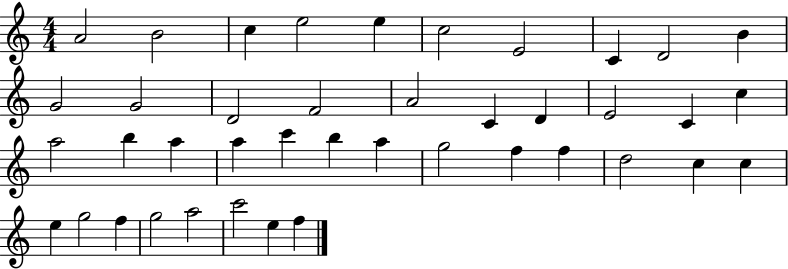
X:1
T:
M:4/4
L:1/8
K:C
A4 B4 | c2 e4 e2 | c4 E4 | C2 D4 B2 |
G4 G4 | D4 F4 | A4 C2 D2 | E4 C2 c2 |
a4 b2 a2 | a2 c'2 b2 a2 | g4 f2 f2 | d4 c2 c2 |
e2 g4 f2 | g4 a4 | c'4 e2 f2 |]